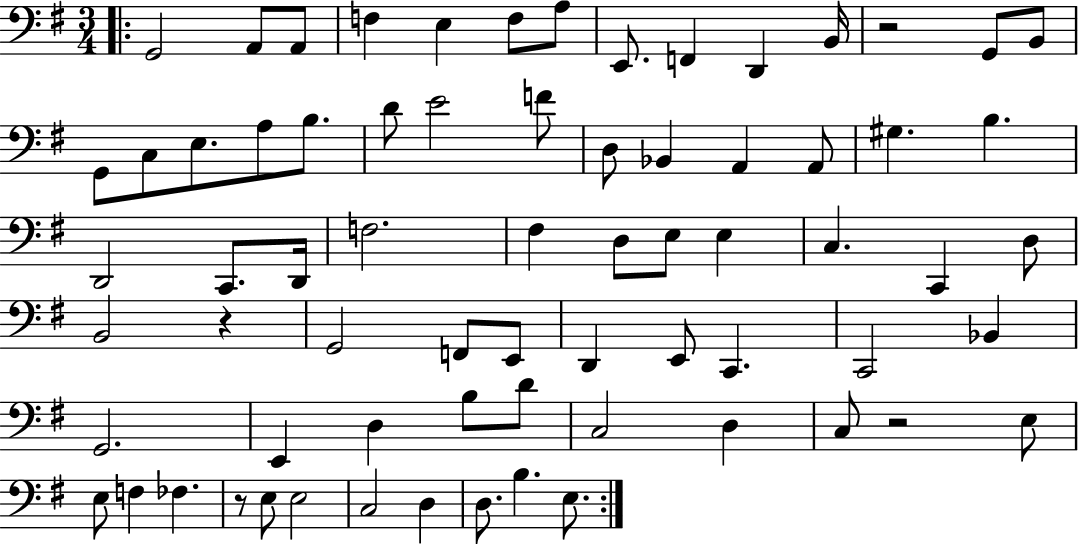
X:1
T:
M:3/4
L:1/8
K:G clef=bass
|: G,,4 A,, A,, | =F,2 E,2 =F, A, | E,,3/2 =F,,2 D,,2 B,,/2 | z4 G,, B,, |
G,, C, E,3/2 A, B,3/2 | D E4 =F | D, _B,,2 A,,2 A,, | ^G,3 B,3 |
D,,4 C,,3/2 D,,/2 | =F,6 | F,2 D, E, E,2 | C,3 C,,2 D, |
B,,4 z2 | G,,4 =F,, E,, | D,,2 E,, C,,3 | C,,4 _B,,2 |
G,,6 | E,,2 D,2 B, D | C,4 D,2 | C, z4 E, |
E, =F,2 _F,3 | z E, E,4 | C,4 D,2 | D,3/2 B,3 E,3/2 :|